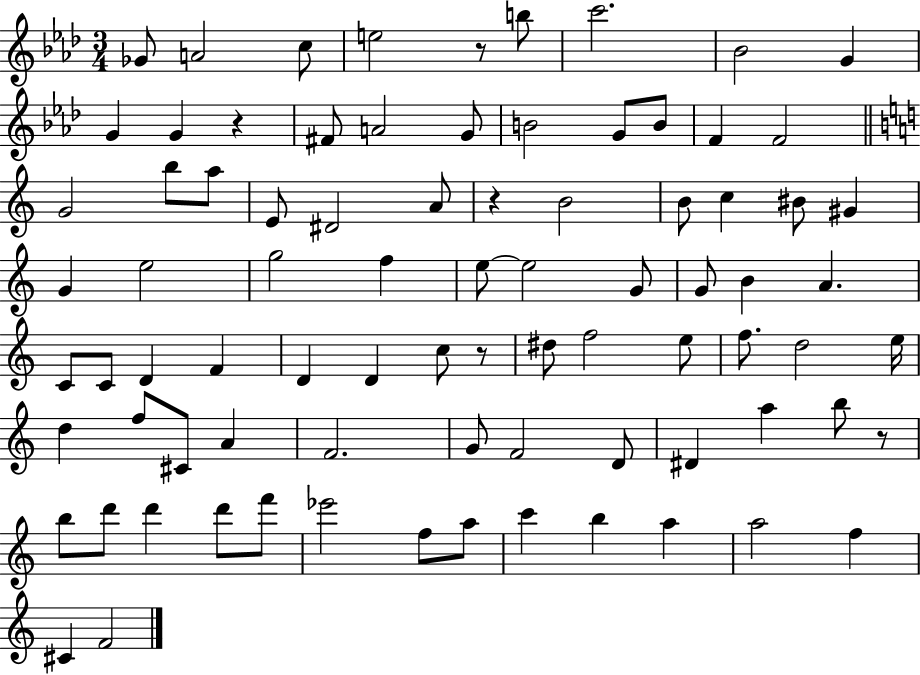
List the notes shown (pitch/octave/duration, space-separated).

Gb4/e A4/h C5/e E5/h R/e B5/e C6/h. Bb4/h G4/q G4/q G4/q R/q F#4/e A4/h G4/e B4/h G4/e B4/e F4/q F4/h G4/h B5/e A5/e E4/e D#4/h A4/e R/q B4/h B4/e C5/q B#4/e G#4/q G4/q E5/h G5/h F5/q E5/e E5/h G4/e G4/e B4/q A4/q. C4/e C4/e D4/q F4/q D4/q D4/q C5/e R/e D#5/e F5/h E5/e F5/e. D5/h E5/s D5/q F5/e C#4/e A4/q F4/h. G4/e F4/h D4/e D#4/q A5/q B5/e R/e B5/e D6/e D6/q D6/e F6/e Eb6/h F5/e A5/e C6/q B5/q A5/q A5/h F5/q C#4/q F4/h